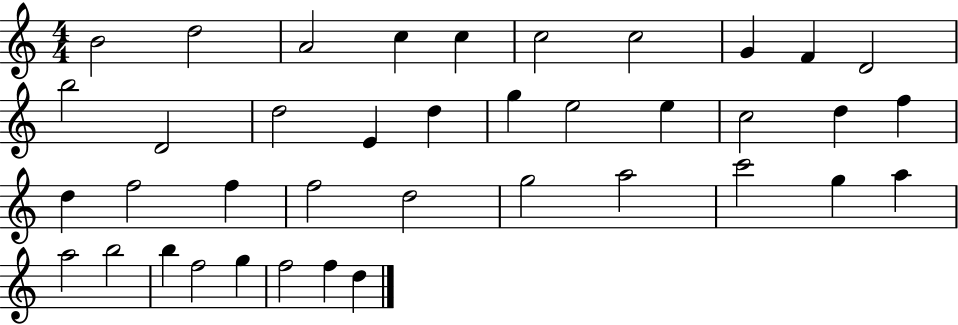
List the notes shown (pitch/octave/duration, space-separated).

B4/h D5/h A4/h C5/q C5/q C5/h C5/h G4/q F4/q D4/h B5/h D4/h D5/h E4/q D5/q G5/q E5/h E5/q C5/h D5/q F5/q D5/q F5/h F5/q F5/h D5/h G5/h A5/h C6/h G5/q A5/q A5/h B5/h B5/q F5/h G5/q F5/h F5/q D5/q